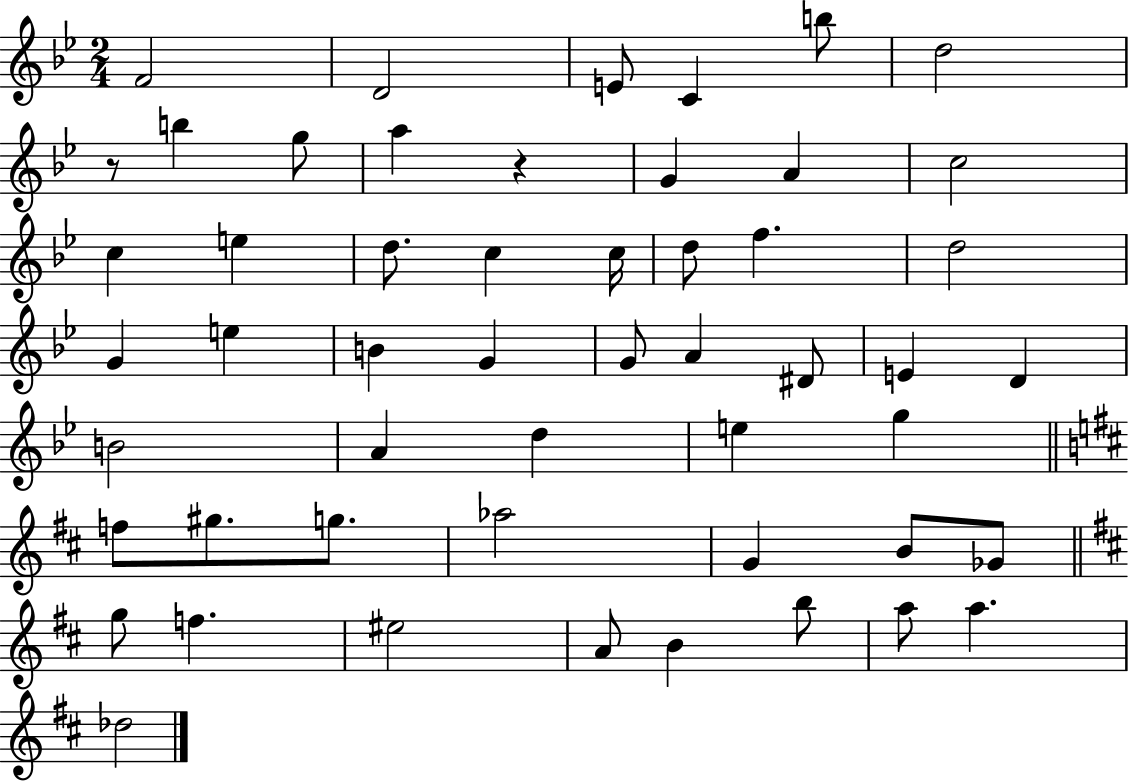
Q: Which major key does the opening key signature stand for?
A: Bb major